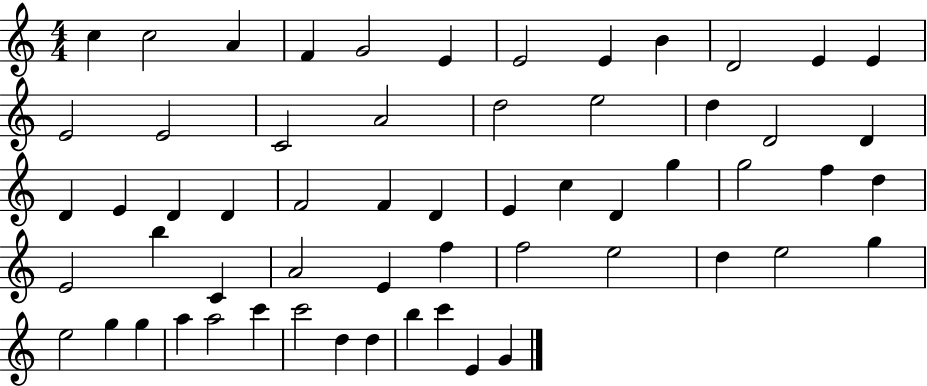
{
  \clef treble
  \numericTimeSignature
  \time 4/4
  \key c \major
  c''4 c''2 a'4 | f'4 g'2 e'4 | e'2 e'4 b'4 | d'2 e'4 e'4 | \break e'2 e'2 | c'2 a'2 | d''2 e''2 | d''4 d'2 d'4 | \break d'4 e'4 d'4 d'4 | f'2 f'4 d'4 | e'4 c''4 d'4 g''4 | g''2 f''4 d''4 | \break e'2 b''4 c'4 | a'2 e'4 f''4 | f''2 e''2 | d''4 e''2 g''4 | \break e''2 g''4 g''4 | a''4 a''2 c'''4 | c'''2 d''4 d''4 | b''4 c'''4 e'4 g'4 | \break \bar "|."
}